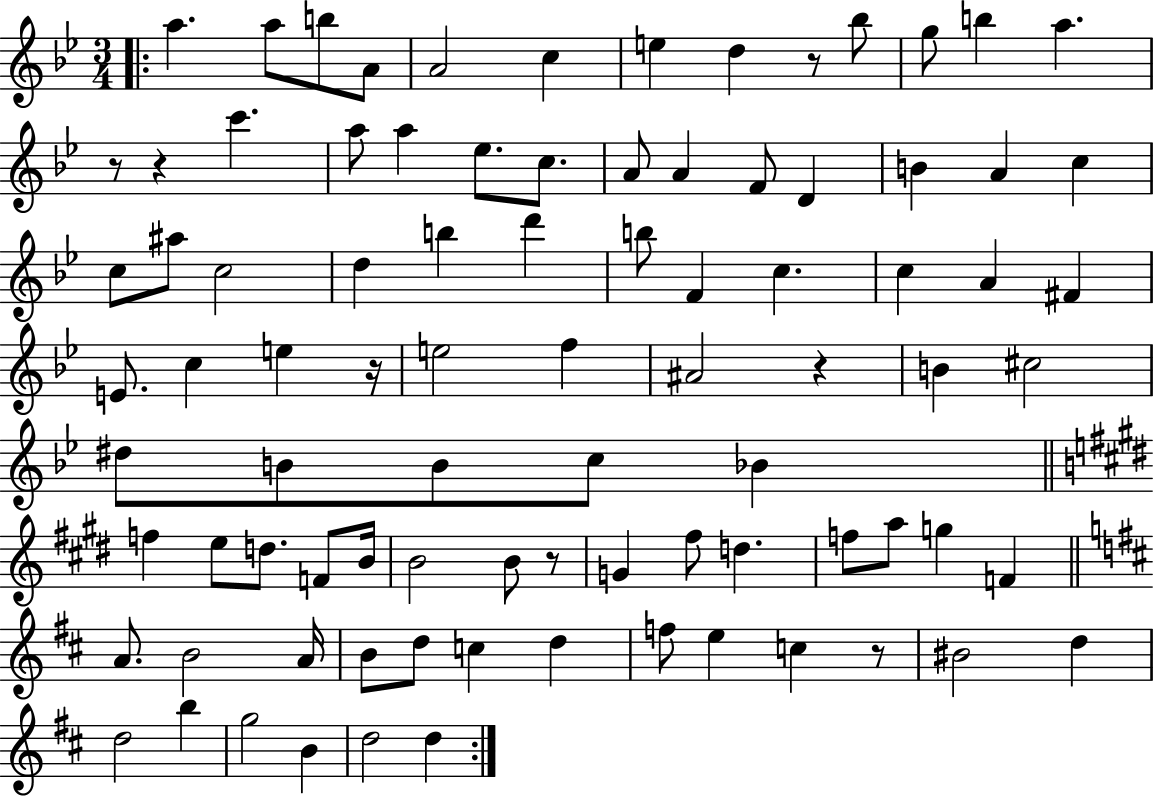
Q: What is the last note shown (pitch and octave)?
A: D5